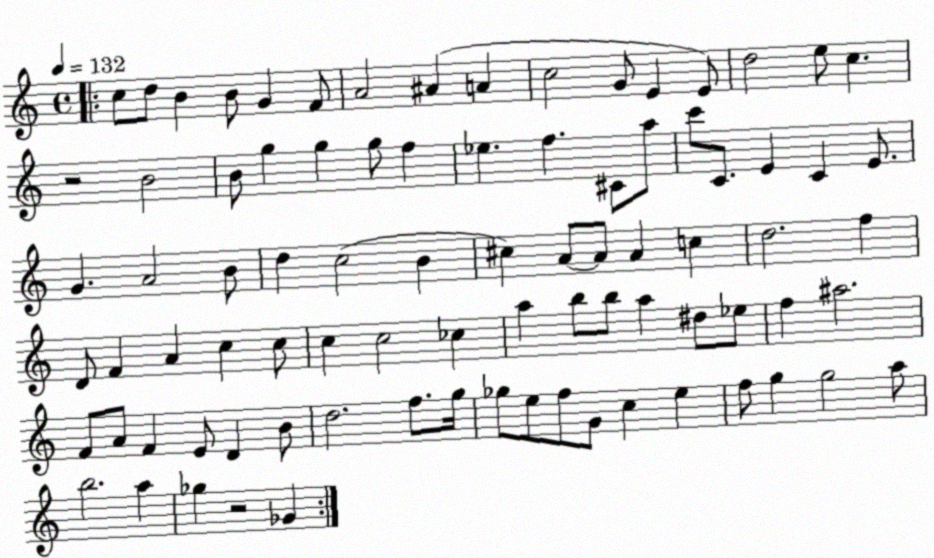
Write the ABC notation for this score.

X:1
T:
M:C
L:1/8
Q:1/4=132
K:C
|: c d B2 B G2 F | A4 (^A2 =A2 | c4 G E2 E) | d4 e c3 |
z4 B4 | B g2 g2 g f2 | _e3 f3 ^C a | c' C3/2 E2 C2 E3/2 |
G3 A4 B | d2 (c4 B2 | ^c2) A- A A2 =c2 | d6 f2 |
D F2 A2 c2 c | c2 c4 _c2 | a2 b b a2 ^d _e | f2 ^a6 |
F A F2 E D2 B | d6 f3/2 g/2 | _g e f =G c2 e2 | f g2 g4 a |
b6 a2 | _g2 z4 _G2 :|